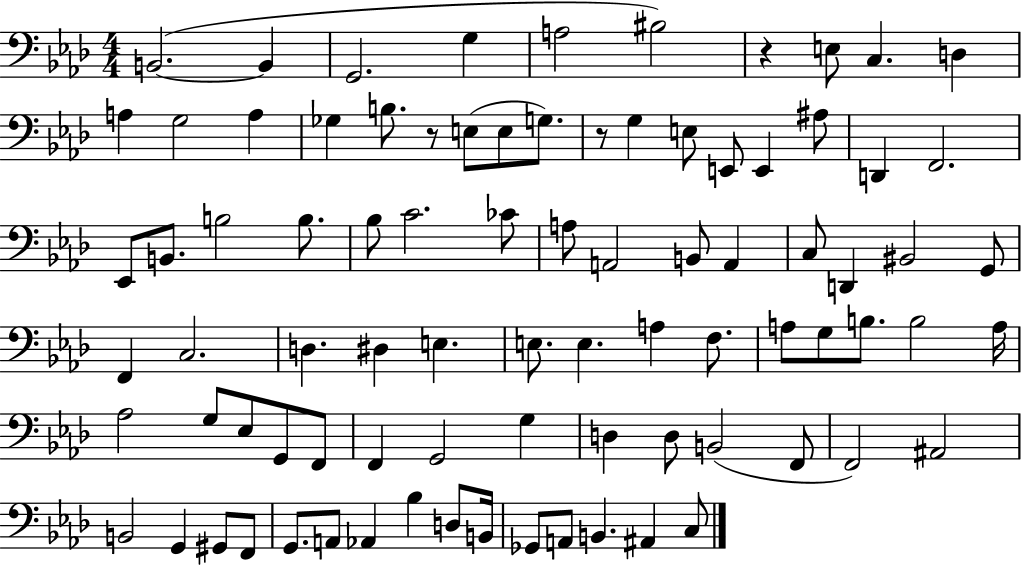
X:1
T:
M:4/4
L:1/8
K:Ab clef=bass
(=B,,6- =B,,2 | G,,6 G,2 | =A,4 ^B,4) | z2 =E, C,3 =D,2 |
=A,2 G,4 =A,2 | _G,2 =B,3/2 z (=E, =E, =G,3/2) | z G,2 =E, =E,, =E,,2 ^A, | =D,,2 F,,6 |
E,, =B,,3/2 =B,4 =B,3/2 | B, C6 _C | =A, =A,,4 =B,, =A,,2 | C, =D,,2 ^B,,4 G,, |
F,,2 C,6 | =D,3 ^D,2 =E,3 | =E,3/2 =E,3 =A,2 F,3/2 | =A, G, =B,3/2 =B,4 =A,/2 |
A,4 G, E, G,, F,, | F,,2 G,,4 G,2 | =D,2 =D, (=B,,4 F,, | F,,4) ^A,,4 |
=B,,4 G,,2 ^G,, F,, | G,,3/2 =A,, _A,,2 B,2 =D, =B,,/2 | _G,, =A,, =B,,3 ^A,,2 C, |]